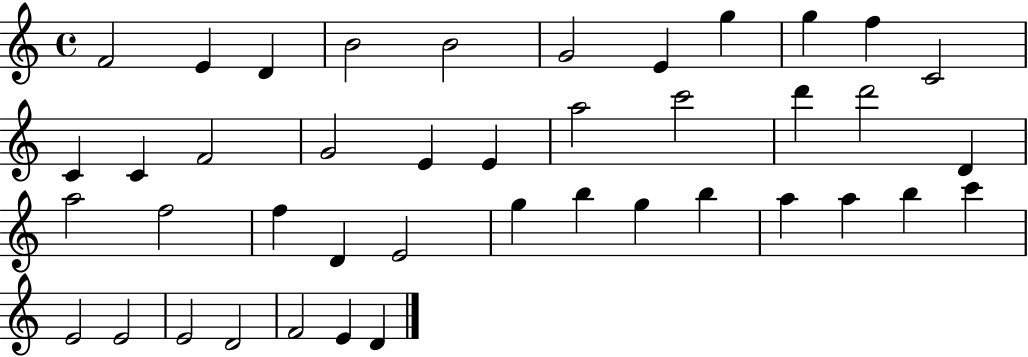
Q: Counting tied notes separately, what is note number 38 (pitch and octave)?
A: E4